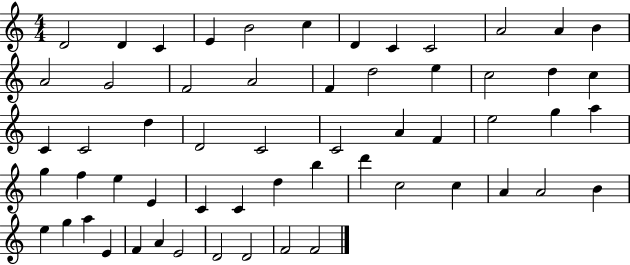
X:1
T:
M:4/4
L:1/8
K:C
D4 D2 C2 | E2 B4 c2 | D2 C2 C4 | A4 A2 B2 |
A4 G4 | F4 A4 | F2 d4 e2 | c4 d2 c2 |
C2 C4 d2 | D4 C4 | C4 A2 F2 | e4 g2 a2 |
g2 f2 e2 E2 | C2 C2 d2 b2 | d'2 c4 c2 | A2 A4 B2 |
e2 g2 a2 E2 | F2 A2 E4 | D4 D4 | F4 F4 |]